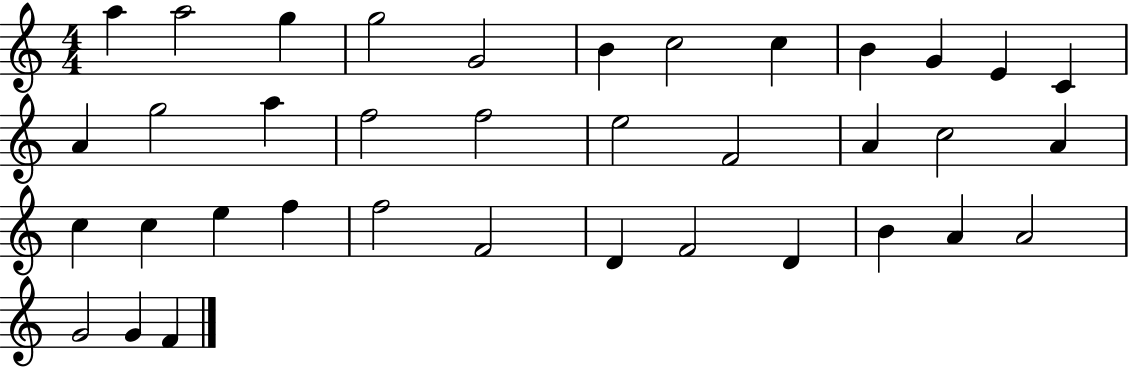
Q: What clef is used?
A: treble